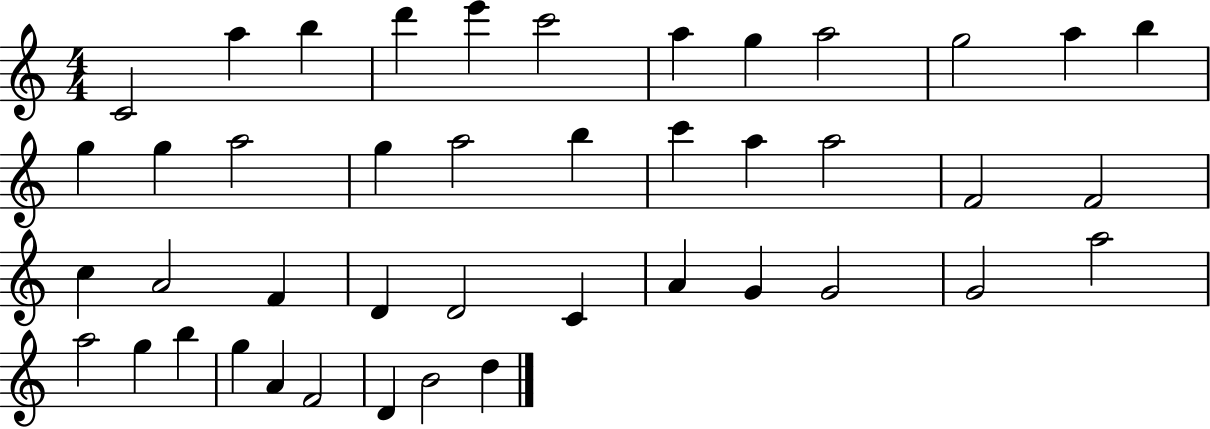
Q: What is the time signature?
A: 4/4